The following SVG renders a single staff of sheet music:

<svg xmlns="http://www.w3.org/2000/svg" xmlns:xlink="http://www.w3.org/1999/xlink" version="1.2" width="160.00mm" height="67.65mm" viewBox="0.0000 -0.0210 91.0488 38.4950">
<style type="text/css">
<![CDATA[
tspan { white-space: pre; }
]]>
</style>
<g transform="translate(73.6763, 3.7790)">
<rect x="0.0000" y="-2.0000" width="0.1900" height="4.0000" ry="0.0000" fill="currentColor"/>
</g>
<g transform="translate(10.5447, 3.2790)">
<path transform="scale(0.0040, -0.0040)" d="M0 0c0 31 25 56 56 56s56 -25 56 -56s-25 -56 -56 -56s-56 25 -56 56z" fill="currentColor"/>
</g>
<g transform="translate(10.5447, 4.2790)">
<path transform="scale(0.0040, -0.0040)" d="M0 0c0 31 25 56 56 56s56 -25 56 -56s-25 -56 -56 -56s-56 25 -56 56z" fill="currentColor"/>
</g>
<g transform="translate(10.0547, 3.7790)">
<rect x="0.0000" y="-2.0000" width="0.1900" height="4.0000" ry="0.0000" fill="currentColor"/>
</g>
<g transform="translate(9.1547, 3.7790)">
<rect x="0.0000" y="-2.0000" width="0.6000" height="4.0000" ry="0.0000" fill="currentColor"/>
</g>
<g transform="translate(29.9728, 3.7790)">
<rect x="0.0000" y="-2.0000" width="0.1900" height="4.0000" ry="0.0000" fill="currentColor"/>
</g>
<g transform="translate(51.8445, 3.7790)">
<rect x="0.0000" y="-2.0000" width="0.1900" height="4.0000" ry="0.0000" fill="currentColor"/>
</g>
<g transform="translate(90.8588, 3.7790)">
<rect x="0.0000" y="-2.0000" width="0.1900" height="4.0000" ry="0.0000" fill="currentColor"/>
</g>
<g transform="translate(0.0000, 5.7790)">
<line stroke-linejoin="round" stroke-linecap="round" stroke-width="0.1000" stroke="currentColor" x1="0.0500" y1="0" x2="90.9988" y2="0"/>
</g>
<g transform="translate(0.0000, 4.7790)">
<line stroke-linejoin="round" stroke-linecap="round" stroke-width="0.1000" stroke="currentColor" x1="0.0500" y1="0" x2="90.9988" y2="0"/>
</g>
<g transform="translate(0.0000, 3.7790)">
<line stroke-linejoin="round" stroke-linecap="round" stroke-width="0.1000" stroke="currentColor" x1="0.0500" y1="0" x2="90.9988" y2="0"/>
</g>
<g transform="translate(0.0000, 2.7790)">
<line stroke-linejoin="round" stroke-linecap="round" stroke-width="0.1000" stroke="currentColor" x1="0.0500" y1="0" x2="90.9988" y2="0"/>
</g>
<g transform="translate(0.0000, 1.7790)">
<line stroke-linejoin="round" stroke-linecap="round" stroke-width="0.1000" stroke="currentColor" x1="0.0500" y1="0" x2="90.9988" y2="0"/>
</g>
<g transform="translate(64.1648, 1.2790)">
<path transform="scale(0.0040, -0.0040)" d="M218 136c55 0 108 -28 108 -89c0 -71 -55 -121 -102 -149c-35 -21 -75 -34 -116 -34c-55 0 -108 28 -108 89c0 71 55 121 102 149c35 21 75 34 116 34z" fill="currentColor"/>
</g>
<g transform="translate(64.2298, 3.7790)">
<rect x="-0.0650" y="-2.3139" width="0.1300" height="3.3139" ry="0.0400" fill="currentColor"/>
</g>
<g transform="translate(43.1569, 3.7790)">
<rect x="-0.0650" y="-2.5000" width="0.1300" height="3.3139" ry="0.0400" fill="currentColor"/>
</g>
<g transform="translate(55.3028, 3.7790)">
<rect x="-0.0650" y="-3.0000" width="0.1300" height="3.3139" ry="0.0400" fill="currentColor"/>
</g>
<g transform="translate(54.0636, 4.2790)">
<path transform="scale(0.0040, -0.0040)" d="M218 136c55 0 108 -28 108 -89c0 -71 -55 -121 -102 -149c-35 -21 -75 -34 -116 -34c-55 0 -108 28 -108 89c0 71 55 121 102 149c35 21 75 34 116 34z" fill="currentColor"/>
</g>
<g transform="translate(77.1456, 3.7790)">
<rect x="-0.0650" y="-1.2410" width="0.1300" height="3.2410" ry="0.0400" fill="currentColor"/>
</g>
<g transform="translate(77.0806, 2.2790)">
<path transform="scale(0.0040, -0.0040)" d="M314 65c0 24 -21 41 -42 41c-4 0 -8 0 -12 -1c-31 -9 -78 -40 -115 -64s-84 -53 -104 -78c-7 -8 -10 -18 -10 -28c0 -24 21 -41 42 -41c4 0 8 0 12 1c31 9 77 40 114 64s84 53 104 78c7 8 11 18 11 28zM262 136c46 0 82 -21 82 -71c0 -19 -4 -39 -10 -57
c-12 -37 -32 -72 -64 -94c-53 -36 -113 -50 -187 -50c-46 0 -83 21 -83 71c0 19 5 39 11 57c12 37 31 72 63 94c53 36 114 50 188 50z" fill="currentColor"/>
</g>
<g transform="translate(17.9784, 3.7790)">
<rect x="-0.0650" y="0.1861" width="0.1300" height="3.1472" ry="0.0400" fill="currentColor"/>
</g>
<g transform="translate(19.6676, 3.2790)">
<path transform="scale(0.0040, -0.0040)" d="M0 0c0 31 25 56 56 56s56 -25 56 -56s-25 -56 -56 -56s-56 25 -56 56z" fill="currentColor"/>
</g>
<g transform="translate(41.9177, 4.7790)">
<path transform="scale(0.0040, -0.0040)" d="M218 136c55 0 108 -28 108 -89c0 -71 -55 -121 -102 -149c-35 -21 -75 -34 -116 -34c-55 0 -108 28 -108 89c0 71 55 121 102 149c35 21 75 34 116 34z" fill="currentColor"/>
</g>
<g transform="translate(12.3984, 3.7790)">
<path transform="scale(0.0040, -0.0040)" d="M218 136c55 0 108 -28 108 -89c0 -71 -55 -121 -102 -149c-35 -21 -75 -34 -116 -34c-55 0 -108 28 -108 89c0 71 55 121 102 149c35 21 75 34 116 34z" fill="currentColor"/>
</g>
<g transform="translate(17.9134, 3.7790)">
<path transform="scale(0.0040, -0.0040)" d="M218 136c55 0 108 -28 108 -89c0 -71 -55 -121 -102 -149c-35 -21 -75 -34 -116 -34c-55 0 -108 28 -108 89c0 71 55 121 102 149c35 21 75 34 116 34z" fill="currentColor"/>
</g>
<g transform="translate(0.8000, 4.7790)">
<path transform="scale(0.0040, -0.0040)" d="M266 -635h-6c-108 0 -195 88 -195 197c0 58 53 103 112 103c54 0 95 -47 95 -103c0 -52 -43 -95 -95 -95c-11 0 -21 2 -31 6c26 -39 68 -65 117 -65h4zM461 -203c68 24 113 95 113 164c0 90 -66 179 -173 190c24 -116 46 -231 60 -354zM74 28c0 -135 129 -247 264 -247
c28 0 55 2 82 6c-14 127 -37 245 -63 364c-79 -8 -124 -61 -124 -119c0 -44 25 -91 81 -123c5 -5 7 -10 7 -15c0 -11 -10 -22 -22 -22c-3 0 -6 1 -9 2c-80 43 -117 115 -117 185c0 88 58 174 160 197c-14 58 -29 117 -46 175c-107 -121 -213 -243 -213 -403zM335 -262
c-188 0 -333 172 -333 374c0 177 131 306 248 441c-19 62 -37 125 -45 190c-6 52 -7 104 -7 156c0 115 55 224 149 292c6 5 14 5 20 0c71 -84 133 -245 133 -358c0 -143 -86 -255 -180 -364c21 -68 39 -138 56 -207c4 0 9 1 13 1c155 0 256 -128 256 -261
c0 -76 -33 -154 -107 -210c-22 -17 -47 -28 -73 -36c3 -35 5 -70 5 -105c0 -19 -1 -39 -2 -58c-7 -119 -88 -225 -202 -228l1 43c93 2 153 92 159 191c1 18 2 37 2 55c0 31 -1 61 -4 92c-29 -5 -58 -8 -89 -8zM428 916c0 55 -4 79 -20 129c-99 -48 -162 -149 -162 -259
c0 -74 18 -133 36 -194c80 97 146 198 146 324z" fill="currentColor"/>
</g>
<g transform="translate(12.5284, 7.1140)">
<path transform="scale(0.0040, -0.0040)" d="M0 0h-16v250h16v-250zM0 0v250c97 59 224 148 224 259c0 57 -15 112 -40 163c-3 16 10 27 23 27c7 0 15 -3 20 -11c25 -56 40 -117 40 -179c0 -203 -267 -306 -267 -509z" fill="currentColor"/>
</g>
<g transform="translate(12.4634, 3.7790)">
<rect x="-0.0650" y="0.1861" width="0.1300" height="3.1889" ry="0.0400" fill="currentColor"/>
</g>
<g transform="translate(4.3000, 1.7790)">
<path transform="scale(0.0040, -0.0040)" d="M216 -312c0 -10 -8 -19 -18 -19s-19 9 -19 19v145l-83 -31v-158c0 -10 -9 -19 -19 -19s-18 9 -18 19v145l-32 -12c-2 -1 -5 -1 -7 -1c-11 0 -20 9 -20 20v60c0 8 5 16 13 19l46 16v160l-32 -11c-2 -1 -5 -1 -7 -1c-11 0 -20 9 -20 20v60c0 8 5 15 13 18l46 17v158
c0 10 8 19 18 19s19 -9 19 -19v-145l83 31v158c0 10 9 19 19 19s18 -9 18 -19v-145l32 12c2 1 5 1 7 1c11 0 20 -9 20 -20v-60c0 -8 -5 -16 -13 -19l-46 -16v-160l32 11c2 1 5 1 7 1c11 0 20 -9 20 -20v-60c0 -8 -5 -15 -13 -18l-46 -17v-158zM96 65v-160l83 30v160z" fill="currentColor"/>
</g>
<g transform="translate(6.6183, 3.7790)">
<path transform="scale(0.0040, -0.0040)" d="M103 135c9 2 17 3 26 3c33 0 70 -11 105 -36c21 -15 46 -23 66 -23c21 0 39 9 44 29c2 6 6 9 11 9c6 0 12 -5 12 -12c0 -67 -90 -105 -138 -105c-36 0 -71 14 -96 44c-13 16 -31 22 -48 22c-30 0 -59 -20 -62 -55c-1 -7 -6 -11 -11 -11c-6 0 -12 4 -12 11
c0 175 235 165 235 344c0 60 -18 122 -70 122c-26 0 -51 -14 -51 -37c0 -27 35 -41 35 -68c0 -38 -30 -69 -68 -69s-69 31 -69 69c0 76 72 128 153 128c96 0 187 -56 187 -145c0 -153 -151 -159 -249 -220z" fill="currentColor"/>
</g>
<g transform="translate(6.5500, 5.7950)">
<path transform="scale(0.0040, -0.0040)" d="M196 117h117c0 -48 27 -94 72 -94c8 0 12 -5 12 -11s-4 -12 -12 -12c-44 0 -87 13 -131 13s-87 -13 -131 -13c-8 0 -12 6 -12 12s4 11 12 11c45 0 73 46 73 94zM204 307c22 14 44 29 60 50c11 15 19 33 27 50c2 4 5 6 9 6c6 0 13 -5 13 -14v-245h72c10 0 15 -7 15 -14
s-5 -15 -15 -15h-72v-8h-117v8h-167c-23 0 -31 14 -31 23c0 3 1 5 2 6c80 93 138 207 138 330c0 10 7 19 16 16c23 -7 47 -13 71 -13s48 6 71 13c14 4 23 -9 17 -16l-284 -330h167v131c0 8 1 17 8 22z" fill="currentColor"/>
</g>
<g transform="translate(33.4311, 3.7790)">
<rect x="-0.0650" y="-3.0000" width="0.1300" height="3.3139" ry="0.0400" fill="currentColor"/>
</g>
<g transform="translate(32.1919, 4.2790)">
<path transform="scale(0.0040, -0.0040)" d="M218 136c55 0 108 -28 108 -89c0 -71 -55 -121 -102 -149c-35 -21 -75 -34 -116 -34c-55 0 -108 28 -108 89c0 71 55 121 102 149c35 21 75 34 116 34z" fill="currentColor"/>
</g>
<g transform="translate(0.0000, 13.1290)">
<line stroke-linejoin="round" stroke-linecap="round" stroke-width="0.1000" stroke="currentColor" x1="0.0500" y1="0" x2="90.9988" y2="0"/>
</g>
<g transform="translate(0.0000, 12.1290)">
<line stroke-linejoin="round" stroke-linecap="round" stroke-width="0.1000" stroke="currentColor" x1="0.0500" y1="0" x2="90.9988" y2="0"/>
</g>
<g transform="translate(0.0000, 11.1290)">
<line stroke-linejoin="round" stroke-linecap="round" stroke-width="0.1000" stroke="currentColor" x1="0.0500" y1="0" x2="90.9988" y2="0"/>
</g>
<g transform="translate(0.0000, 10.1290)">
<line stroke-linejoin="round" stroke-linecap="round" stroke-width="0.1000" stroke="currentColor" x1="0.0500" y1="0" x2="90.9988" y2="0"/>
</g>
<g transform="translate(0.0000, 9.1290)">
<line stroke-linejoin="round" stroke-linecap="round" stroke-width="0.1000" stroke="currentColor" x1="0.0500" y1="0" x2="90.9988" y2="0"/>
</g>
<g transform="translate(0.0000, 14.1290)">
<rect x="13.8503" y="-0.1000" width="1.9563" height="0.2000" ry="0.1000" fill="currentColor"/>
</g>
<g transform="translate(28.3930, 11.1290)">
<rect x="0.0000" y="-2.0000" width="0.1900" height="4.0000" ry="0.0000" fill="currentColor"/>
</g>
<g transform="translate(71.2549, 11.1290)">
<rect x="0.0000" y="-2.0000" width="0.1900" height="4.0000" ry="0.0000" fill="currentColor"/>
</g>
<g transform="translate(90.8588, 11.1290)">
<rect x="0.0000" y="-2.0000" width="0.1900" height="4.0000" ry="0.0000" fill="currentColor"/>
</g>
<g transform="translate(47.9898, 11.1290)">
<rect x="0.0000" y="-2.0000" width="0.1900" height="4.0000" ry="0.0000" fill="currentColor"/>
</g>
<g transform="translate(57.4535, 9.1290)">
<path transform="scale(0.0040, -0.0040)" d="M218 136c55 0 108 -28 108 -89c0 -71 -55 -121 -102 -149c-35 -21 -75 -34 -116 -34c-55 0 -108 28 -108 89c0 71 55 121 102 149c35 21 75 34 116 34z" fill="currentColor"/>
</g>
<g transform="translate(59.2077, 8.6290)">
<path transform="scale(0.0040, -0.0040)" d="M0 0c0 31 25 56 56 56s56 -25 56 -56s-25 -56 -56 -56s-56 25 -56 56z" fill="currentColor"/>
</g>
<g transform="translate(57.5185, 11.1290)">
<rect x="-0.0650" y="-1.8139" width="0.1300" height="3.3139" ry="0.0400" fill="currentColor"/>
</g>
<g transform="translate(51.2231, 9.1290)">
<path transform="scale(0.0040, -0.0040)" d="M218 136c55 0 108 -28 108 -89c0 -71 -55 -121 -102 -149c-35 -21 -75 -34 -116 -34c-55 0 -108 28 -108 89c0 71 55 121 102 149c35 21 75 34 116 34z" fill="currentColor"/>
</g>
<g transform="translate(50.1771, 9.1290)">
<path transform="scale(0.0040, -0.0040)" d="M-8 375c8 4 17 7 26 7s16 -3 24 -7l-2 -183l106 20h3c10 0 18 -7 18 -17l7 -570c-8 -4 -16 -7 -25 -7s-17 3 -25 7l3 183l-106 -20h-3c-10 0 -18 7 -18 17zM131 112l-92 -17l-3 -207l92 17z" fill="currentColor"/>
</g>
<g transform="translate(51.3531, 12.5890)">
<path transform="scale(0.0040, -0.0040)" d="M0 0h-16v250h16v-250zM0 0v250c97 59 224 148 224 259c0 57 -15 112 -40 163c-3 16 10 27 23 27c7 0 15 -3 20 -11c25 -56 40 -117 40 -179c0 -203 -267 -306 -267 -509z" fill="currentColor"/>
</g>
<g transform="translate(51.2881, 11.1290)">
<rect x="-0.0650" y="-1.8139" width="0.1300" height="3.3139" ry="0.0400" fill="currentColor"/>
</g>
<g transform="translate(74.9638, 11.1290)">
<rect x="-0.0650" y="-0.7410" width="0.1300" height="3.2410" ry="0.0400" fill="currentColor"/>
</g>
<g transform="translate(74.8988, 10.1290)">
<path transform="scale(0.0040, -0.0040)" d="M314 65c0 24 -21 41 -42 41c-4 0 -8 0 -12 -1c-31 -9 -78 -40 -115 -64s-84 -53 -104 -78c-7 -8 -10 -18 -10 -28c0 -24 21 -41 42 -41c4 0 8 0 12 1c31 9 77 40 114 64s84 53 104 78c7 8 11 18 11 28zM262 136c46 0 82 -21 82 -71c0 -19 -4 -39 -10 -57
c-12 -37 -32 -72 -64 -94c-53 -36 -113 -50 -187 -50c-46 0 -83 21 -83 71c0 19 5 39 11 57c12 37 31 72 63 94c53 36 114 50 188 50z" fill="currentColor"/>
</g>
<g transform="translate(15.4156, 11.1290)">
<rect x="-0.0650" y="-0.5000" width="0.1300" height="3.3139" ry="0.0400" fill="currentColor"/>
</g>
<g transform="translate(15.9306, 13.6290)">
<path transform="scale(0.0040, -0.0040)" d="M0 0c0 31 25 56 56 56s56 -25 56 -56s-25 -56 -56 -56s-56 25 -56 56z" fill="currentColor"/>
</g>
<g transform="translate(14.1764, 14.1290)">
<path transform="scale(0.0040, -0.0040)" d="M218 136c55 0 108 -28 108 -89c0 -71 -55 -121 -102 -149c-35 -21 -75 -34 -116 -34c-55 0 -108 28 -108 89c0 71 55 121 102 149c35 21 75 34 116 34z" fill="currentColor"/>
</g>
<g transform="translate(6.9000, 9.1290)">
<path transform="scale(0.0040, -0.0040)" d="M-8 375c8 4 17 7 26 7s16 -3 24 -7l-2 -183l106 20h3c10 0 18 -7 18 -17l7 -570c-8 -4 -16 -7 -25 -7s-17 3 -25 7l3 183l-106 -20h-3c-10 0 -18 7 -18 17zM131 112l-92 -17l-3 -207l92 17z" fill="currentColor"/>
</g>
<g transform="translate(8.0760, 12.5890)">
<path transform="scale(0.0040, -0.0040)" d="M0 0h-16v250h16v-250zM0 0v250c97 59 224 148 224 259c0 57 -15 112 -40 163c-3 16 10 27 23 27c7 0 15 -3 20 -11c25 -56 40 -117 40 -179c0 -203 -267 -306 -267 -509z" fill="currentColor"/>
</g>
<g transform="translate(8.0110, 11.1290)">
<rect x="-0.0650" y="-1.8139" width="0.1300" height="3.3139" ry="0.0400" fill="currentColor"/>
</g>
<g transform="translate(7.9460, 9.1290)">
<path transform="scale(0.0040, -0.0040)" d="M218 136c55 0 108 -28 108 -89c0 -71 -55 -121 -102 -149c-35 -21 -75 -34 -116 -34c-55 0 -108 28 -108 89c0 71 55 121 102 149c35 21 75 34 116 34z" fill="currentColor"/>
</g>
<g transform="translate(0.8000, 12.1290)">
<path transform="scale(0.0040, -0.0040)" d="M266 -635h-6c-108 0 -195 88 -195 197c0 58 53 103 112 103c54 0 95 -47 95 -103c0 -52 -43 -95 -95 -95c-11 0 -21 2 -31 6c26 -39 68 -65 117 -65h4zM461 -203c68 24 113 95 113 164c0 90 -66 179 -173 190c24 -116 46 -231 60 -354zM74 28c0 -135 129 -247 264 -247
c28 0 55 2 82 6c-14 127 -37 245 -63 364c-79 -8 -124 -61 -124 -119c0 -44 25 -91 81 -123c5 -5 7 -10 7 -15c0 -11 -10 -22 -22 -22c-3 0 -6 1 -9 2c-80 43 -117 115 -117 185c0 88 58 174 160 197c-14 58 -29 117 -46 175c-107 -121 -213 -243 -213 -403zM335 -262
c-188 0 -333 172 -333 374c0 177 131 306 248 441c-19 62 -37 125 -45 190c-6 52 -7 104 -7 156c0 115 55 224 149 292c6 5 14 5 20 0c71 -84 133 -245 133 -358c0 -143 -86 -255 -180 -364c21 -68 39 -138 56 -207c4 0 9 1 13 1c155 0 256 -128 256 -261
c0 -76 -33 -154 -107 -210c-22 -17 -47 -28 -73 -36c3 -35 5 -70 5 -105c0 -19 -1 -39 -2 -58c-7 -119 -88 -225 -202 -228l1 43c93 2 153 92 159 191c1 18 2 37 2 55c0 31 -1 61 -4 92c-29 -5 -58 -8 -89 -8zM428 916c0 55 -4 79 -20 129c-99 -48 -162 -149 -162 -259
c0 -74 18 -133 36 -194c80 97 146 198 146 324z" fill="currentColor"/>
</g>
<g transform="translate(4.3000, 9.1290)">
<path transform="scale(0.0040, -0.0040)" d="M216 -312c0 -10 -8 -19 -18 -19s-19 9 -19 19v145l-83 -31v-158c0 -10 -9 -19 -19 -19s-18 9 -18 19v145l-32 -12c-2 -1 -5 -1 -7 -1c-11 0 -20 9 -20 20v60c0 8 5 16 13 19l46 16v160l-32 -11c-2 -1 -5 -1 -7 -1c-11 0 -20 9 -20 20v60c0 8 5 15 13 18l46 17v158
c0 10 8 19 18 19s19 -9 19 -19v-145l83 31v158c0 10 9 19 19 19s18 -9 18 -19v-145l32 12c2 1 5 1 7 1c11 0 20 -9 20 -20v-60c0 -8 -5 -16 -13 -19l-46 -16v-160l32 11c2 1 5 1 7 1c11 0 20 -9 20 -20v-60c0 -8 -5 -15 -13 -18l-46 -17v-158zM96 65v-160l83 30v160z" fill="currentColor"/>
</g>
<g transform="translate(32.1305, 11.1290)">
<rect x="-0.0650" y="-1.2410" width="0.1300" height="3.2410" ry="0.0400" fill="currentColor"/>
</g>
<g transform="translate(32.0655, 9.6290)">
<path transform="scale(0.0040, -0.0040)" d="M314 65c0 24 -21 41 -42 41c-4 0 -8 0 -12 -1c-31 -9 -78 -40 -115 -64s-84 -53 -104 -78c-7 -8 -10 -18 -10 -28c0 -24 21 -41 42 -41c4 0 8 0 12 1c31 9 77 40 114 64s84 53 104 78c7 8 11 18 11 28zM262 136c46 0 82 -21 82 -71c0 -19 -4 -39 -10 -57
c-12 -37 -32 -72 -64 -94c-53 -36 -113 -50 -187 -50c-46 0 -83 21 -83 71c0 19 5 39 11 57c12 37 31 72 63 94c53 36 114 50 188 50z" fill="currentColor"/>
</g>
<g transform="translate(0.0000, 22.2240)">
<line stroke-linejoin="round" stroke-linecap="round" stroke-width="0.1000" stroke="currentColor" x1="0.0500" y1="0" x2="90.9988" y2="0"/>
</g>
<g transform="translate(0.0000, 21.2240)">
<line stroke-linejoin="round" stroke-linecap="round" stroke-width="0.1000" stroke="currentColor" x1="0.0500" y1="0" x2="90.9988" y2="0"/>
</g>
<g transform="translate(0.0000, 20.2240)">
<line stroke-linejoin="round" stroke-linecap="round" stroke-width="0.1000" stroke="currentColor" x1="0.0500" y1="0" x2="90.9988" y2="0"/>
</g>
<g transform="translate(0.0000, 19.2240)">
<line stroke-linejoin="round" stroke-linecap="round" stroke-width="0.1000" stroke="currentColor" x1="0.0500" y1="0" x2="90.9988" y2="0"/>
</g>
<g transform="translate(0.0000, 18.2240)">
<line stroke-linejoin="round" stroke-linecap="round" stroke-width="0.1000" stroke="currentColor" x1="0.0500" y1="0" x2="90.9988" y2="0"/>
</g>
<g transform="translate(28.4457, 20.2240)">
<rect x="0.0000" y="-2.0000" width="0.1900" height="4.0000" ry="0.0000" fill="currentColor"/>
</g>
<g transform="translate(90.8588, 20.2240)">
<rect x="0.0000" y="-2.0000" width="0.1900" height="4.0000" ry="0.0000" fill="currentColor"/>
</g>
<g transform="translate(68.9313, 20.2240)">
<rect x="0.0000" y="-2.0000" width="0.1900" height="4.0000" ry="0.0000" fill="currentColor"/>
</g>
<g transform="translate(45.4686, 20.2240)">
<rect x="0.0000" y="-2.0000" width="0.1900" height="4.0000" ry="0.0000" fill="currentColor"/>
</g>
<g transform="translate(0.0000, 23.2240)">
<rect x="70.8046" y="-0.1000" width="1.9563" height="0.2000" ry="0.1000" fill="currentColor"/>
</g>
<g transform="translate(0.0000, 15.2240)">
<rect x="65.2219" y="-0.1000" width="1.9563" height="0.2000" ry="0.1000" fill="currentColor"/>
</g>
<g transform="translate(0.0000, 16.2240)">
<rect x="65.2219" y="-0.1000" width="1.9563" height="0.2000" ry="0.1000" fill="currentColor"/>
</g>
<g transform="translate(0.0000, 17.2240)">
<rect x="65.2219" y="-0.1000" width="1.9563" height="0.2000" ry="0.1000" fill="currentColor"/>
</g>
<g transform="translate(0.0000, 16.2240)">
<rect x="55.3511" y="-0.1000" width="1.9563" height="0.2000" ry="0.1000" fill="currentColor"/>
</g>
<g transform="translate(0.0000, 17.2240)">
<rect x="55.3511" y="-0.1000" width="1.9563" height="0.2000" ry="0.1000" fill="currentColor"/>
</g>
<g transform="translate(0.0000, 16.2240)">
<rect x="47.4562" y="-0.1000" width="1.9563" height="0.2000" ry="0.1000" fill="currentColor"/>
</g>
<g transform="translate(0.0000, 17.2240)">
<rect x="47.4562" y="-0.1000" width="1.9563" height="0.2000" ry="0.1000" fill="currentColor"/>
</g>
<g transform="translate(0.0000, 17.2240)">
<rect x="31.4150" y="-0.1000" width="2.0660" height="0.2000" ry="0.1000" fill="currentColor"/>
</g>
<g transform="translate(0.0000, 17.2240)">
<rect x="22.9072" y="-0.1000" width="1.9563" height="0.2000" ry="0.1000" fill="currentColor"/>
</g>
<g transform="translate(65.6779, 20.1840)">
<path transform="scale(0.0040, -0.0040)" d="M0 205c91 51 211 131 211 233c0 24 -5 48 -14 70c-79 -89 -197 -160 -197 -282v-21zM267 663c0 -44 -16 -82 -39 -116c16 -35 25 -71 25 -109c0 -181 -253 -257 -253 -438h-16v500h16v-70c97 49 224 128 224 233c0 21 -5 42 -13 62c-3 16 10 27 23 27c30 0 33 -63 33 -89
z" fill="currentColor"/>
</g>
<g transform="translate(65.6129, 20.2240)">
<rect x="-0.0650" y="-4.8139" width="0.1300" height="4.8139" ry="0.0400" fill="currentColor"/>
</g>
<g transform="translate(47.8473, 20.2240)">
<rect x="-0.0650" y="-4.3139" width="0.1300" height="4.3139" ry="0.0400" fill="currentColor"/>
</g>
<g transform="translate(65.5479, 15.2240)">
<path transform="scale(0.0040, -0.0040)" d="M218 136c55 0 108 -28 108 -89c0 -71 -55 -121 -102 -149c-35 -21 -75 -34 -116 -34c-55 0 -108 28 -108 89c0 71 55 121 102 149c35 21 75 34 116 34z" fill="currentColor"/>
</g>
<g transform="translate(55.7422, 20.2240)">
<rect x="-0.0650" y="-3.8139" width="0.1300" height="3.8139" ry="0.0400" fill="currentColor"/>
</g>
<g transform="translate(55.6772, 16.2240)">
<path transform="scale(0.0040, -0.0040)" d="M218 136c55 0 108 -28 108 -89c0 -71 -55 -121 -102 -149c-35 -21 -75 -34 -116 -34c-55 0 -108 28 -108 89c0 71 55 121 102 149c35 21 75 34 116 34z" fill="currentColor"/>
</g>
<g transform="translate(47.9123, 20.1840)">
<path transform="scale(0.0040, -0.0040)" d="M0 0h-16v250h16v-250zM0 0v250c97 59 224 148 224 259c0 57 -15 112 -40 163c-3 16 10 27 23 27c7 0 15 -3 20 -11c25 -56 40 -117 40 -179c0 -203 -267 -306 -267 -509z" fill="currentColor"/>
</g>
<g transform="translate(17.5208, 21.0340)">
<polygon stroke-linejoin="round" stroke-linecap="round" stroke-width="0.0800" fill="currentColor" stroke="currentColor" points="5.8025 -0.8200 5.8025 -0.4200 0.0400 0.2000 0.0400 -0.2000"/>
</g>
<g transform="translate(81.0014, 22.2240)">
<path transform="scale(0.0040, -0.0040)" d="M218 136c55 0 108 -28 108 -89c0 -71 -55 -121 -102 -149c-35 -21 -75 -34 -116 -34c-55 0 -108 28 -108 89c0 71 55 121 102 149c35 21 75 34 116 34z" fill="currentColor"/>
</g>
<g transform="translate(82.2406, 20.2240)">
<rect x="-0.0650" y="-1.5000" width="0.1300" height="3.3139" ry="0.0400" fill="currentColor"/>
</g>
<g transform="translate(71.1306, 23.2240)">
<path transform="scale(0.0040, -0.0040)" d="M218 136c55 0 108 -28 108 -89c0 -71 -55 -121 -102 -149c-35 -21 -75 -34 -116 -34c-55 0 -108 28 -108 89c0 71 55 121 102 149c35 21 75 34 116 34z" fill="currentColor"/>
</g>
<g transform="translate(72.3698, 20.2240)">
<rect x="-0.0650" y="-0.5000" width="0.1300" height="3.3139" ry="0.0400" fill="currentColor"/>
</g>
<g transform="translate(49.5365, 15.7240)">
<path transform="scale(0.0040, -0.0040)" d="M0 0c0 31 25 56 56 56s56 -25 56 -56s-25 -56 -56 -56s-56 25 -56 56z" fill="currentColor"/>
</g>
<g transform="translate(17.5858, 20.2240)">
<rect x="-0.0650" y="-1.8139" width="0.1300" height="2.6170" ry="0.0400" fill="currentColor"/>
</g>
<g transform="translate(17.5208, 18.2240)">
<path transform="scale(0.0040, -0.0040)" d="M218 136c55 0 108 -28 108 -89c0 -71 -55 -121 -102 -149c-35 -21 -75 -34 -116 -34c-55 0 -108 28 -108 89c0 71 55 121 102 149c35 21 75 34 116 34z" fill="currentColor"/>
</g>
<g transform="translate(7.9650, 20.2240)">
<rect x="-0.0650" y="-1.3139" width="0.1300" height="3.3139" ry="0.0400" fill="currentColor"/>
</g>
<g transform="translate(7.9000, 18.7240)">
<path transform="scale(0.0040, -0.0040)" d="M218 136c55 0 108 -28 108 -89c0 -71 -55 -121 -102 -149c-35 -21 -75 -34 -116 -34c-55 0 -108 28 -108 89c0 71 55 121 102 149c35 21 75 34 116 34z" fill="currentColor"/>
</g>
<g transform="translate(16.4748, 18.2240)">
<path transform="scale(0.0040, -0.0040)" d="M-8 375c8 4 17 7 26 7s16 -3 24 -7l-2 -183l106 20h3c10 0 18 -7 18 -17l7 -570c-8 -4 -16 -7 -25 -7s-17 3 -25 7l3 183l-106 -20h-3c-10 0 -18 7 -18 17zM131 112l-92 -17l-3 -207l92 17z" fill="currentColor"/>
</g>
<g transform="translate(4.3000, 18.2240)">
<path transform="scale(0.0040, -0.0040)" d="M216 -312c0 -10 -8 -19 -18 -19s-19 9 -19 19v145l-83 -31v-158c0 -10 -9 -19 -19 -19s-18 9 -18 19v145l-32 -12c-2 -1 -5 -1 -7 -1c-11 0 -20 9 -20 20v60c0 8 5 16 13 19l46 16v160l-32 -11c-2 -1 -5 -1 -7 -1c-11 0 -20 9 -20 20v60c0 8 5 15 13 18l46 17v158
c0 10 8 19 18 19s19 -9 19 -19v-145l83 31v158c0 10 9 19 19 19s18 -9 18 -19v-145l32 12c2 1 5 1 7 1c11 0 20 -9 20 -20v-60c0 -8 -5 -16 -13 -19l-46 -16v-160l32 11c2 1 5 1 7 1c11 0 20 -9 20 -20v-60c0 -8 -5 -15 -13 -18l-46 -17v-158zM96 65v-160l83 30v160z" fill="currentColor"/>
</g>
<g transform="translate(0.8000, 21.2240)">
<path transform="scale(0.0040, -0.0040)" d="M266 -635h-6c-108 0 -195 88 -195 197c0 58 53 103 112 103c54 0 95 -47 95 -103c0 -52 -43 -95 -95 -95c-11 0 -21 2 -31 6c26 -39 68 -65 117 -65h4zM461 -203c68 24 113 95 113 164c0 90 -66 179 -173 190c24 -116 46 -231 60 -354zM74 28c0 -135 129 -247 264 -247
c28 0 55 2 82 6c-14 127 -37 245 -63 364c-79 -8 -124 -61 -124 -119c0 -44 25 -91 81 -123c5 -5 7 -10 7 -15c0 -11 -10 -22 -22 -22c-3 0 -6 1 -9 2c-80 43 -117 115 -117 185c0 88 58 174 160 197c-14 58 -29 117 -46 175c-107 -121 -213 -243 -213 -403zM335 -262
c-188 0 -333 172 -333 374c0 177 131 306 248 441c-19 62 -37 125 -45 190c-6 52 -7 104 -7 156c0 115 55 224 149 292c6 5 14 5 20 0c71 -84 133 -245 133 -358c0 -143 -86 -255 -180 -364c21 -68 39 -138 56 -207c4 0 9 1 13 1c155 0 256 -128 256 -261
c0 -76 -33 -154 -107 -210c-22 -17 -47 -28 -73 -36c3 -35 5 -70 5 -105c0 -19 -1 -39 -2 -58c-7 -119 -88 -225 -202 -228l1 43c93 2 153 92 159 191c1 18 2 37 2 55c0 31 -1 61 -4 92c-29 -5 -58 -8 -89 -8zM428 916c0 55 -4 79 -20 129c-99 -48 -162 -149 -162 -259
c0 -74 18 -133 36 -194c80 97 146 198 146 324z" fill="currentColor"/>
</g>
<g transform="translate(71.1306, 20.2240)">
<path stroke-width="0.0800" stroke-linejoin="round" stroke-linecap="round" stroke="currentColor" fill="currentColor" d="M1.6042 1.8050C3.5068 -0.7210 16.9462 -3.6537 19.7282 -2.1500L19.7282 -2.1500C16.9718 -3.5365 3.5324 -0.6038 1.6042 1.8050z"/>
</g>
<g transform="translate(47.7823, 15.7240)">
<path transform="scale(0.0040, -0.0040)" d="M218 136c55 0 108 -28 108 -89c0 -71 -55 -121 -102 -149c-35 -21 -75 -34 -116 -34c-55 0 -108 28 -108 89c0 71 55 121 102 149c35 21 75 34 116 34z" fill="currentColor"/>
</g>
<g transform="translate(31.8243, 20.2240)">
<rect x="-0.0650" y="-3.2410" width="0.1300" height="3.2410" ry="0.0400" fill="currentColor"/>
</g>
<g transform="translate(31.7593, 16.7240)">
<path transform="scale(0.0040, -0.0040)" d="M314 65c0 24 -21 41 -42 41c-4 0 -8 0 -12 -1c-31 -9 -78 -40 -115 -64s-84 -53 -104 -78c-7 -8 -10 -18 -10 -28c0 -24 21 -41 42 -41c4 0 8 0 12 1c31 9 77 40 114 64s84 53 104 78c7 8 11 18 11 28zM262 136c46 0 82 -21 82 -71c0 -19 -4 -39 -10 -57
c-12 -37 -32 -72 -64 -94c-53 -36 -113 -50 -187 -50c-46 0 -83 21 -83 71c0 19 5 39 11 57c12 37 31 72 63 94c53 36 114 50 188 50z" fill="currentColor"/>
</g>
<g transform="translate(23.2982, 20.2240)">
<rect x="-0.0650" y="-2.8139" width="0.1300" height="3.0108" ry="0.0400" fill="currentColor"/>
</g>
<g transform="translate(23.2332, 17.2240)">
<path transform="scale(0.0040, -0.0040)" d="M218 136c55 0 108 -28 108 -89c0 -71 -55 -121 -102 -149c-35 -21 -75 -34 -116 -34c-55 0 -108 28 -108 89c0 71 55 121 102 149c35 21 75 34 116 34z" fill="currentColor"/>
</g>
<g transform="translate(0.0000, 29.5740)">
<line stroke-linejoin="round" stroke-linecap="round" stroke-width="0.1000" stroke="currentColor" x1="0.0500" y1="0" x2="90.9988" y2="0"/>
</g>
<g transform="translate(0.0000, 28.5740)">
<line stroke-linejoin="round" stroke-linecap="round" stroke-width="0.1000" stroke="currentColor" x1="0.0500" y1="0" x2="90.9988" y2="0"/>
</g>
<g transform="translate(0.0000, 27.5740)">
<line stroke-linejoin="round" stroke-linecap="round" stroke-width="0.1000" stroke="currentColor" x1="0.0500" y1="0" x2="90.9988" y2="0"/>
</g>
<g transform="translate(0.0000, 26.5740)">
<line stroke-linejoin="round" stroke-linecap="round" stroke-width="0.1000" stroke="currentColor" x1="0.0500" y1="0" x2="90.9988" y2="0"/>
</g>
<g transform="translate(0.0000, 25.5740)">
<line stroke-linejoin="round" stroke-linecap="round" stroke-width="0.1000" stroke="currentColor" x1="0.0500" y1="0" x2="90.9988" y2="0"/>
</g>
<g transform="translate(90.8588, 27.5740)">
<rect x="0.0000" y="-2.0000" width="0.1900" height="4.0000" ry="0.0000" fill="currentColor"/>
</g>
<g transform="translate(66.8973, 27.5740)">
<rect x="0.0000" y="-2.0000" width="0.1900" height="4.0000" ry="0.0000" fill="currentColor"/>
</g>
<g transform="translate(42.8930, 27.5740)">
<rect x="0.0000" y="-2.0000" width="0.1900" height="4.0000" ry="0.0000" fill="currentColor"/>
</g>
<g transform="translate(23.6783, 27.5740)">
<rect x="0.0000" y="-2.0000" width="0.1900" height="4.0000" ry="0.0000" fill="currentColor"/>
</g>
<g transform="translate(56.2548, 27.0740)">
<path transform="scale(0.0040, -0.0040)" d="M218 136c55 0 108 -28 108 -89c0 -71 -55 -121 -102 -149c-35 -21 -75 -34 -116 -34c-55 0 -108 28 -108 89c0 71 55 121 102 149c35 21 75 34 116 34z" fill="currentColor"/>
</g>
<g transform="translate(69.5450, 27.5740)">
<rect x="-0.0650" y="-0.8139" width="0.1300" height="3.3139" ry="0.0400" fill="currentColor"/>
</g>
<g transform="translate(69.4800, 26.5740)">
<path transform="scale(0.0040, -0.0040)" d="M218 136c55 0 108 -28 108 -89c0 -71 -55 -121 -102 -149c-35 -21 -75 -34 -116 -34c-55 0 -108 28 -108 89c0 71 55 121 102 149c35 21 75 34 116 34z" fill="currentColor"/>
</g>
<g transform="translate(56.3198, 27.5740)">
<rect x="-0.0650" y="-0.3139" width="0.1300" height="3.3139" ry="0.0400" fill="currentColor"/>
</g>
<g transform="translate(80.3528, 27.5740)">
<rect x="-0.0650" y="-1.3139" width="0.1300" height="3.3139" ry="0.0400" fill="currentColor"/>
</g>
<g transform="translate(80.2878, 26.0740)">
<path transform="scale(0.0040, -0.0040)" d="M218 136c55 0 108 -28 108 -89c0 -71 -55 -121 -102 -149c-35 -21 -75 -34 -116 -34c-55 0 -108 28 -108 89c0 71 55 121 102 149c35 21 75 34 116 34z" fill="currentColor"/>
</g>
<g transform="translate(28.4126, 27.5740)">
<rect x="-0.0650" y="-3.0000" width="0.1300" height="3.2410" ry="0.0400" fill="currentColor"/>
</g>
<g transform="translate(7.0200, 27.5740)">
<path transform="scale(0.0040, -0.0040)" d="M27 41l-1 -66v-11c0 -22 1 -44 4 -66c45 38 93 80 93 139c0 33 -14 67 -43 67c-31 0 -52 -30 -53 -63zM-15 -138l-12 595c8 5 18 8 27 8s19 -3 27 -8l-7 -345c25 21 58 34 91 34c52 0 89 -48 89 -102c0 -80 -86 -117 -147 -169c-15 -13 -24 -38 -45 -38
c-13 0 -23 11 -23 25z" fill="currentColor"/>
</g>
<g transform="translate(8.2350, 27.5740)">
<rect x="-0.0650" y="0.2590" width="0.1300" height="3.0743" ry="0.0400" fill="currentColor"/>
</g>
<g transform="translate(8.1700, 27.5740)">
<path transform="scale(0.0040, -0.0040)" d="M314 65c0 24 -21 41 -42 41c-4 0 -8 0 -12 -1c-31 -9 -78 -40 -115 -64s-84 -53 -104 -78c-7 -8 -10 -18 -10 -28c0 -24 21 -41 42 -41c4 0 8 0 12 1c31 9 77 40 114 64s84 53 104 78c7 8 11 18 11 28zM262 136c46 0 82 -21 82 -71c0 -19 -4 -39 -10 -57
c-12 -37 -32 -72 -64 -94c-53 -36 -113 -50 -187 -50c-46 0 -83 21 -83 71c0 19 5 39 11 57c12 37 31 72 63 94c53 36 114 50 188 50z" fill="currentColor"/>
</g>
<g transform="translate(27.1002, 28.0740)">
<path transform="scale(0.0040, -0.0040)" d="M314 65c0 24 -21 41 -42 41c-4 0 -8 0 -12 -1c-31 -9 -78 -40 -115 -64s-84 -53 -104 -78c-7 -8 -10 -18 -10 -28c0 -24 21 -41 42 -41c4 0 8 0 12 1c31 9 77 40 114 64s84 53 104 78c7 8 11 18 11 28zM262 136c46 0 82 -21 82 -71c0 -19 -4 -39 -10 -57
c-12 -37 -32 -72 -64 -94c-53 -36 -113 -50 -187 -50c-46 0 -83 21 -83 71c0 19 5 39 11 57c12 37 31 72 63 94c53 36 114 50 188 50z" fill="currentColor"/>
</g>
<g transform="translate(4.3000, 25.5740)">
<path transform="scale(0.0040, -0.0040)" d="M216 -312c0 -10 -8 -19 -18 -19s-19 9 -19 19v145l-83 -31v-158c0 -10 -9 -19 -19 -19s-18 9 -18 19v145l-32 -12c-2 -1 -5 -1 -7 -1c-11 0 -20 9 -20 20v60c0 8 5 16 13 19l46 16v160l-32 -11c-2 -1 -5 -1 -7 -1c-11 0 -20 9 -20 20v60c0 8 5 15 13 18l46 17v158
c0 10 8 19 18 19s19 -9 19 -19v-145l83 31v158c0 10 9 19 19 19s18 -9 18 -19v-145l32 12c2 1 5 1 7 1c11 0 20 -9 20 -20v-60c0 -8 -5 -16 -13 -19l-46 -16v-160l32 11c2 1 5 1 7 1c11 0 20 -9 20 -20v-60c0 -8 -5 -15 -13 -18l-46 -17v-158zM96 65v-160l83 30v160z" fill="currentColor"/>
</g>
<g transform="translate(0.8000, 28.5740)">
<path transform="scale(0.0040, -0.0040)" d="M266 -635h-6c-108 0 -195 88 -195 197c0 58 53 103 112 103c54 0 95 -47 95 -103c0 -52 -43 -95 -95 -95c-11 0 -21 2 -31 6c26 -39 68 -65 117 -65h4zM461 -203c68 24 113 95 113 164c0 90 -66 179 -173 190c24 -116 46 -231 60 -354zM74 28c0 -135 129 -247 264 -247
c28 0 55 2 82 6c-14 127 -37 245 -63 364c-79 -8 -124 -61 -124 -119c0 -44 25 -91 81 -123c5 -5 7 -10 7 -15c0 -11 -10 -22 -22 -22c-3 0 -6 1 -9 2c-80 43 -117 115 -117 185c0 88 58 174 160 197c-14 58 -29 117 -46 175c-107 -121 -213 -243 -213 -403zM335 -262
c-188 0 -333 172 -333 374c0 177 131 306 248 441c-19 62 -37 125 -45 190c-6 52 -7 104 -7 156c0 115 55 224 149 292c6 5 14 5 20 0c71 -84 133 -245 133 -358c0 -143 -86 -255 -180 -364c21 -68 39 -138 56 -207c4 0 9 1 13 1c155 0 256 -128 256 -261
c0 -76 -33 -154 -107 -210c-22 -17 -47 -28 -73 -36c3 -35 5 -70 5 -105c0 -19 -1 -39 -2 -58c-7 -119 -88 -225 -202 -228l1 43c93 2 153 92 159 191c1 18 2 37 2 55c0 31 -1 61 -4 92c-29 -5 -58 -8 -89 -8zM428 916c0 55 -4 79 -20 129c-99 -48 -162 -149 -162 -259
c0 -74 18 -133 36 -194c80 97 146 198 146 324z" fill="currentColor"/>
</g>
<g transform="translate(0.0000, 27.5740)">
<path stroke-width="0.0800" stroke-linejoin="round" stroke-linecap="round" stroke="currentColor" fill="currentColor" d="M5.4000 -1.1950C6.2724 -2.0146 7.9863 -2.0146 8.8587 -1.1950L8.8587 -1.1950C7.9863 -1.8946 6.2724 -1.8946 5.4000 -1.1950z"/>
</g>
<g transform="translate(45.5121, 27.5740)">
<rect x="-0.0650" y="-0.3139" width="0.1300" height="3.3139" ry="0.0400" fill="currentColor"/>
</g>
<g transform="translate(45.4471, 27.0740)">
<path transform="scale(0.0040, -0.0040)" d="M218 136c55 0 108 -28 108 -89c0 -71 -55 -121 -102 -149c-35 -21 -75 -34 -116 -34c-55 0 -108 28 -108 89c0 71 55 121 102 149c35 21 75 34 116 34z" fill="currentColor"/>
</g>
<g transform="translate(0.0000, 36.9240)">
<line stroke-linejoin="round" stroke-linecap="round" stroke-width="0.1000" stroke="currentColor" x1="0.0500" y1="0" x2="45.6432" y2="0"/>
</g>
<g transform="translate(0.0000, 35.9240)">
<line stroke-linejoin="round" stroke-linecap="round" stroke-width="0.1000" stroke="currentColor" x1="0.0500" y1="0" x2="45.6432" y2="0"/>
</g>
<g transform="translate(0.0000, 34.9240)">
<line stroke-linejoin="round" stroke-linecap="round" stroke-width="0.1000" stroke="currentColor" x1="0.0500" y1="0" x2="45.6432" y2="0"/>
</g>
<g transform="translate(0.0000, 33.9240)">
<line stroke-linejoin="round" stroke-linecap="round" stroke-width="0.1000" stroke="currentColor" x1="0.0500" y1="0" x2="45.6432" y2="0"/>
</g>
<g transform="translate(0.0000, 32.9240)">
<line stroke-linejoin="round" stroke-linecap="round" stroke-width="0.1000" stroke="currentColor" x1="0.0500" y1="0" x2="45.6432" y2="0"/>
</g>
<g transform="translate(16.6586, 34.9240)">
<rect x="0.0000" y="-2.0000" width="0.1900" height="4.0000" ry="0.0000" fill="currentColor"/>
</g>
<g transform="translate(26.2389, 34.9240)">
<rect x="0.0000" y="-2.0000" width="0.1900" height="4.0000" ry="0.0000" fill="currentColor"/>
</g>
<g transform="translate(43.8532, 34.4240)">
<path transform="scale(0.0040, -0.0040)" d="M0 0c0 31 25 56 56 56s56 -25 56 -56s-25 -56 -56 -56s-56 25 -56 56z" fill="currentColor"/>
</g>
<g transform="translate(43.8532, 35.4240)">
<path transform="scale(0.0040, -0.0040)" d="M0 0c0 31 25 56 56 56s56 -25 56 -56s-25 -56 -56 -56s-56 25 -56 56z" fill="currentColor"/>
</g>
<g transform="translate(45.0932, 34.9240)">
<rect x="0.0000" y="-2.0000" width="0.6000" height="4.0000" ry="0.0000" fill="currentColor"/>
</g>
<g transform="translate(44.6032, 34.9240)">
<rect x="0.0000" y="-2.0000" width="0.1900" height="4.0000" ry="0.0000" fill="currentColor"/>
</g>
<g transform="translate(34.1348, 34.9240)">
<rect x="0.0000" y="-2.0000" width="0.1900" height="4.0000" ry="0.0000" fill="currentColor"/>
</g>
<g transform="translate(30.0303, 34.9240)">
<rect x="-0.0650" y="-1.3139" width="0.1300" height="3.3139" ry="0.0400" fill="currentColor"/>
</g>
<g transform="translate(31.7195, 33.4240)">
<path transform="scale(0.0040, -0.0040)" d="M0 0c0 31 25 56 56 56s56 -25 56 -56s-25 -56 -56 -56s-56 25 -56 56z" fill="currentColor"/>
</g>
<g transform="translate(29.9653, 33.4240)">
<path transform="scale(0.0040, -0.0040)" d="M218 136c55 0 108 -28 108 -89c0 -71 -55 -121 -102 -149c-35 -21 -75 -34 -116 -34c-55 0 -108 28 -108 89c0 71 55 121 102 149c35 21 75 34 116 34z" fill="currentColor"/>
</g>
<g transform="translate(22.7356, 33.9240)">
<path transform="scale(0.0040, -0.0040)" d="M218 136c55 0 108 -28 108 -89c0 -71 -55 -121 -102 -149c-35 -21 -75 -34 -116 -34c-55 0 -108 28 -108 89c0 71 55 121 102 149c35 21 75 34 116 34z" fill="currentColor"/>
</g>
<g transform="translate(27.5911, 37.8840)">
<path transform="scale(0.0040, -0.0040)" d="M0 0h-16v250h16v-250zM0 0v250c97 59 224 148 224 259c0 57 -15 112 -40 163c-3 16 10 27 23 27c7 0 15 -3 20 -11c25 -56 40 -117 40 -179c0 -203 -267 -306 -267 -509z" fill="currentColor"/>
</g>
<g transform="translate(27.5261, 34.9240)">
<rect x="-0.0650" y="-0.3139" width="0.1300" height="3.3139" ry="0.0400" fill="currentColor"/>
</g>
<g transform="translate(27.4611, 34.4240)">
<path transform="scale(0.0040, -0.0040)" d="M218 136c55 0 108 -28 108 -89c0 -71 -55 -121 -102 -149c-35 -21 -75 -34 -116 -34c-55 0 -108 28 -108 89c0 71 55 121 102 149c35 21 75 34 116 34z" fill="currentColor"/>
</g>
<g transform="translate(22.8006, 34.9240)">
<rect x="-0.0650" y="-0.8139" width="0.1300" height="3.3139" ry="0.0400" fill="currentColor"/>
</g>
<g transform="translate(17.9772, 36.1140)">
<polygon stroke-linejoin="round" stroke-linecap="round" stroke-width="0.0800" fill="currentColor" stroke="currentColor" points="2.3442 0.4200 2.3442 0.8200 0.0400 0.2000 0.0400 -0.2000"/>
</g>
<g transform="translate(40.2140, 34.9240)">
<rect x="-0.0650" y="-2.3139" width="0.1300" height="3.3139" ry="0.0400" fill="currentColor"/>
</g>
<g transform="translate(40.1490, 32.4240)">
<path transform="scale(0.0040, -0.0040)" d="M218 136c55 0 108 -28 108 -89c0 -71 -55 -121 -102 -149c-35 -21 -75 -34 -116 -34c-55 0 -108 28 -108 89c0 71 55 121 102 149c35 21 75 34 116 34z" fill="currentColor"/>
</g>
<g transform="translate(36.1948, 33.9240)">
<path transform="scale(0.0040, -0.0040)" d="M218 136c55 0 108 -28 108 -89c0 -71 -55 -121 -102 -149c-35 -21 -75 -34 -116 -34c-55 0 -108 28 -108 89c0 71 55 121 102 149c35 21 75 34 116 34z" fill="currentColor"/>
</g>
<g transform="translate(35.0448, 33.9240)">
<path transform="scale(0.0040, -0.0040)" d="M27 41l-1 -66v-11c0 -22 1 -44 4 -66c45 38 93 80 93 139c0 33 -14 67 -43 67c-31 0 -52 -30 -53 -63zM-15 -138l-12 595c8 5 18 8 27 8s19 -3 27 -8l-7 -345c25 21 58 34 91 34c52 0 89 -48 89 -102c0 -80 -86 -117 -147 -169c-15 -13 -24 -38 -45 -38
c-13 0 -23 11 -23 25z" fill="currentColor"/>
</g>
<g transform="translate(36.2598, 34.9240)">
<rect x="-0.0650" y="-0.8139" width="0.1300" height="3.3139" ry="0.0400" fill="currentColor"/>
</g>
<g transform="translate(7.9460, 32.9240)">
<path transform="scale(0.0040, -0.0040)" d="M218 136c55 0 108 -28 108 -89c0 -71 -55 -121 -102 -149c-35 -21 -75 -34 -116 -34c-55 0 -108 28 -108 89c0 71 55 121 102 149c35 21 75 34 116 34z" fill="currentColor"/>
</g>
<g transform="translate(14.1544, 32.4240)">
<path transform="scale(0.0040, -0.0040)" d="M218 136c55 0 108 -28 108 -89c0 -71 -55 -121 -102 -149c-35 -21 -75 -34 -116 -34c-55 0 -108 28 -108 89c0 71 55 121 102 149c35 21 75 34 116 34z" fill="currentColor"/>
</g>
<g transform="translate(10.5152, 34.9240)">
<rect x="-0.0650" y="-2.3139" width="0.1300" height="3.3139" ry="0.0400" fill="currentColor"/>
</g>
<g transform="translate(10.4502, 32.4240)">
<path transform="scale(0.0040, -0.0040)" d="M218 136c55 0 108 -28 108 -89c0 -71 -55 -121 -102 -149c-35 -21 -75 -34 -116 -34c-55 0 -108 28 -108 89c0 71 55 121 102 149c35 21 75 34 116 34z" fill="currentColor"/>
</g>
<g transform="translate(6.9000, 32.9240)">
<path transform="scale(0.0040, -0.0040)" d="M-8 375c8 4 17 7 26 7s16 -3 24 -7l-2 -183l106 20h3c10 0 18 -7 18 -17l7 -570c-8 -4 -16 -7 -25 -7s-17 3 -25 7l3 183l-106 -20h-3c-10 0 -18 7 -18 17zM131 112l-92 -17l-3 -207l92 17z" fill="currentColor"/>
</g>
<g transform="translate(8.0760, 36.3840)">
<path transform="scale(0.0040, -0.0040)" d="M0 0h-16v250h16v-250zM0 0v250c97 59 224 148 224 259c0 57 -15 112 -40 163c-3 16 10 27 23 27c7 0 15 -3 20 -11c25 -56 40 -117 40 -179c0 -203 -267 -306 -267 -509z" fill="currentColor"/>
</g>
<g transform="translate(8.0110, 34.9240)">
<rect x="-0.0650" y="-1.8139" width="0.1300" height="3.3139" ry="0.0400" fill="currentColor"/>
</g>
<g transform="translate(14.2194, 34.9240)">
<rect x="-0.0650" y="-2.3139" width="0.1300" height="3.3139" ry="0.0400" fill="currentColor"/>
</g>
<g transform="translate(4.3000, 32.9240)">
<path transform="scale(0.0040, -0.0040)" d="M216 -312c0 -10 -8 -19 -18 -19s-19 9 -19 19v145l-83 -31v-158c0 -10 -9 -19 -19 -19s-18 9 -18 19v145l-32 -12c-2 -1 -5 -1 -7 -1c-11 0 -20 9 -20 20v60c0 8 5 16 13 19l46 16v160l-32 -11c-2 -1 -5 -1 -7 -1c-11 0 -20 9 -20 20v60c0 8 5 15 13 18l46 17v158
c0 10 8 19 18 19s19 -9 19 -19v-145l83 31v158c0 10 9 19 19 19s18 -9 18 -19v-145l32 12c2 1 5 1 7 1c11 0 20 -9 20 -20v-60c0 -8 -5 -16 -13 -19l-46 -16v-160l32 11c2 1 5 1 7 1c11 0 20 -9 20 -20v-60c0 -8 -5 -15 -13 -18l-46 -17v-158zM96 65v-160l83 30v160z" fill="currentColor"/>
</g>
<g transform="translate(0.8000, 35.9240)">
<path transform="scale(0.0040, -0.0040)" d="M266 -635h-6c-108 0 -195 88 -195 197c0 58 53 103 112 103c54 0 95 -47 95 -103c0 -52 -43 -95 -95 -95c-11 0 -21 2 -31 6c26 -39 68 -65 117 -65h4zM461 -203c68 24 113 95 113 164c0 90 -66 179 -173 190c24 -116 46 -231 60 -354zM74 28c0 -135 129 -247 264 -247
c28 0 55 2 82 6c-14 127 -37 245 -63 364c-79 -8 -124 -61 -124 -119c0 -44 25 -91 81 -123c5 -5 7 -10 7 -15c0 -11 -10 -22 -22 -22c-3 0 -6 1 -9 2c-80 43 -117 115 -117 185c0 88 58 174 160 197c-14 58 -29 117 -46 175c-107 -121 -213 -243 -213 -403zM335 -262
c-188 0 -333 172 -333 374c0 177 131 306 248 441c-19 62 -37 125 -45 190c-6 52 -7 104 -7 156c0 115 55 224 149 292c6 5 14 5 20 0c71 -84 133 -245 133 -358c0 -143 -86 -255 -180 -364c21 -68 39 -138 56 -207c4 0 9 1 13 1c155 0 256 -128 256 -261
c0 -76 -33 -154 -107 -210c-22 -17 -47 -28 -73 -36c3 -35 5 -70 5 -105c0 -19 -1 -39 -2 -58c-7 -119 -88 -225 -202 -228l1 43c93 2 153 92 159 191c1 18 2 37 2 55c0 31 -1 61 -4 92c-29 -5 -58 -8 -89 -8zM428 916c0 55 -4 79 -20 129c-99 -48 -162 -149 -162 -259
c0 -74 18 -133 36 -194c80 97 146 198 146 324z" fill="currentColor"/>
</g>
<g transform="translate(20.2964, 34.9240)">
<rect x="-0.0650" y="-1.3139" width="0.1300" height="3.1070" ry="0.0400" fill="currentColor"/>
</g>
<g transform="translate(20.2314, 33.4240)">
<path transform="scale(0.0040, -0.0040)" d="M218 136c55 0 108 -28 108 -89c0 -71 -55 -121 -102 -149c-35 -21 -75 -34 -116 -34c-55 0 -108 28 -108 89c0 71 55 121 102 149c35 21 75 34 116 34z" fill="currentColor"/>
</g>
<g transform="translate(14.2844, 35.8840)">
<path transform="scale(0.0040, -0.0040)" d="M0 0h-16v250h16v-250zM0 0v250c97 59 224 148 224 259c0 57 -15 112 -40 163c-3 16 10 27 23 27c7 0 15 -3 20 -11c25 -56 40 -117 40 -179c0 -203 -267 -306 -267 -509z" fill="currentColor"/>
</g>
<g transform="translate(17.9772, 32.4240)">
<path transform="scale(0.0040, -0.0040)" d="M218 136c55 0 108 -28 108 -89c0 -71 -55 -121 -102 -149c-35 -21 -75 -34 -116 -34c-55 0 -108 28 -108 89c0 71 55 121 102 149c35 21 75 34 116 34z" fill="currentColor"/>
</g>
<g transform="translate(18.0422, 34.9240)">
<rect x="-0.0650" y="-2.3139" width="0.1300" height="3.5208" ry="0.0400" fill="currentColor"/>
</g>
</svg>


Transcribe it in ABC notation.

X:1
T:
M:2/4
L:1/8
K:G
|: B B3 | A2 G2 | A2 g2 | e4 |
=f C3 | e4 | =f =f3 | d4 |
e2 =f a | b4 | d'3/2 c'2 e'/2 | (C2 E2 |
_B4) | A4 | c2 c2 | d2 e2 |
=f g2 g | g e d2 | c e3 | _d2 g2 :|